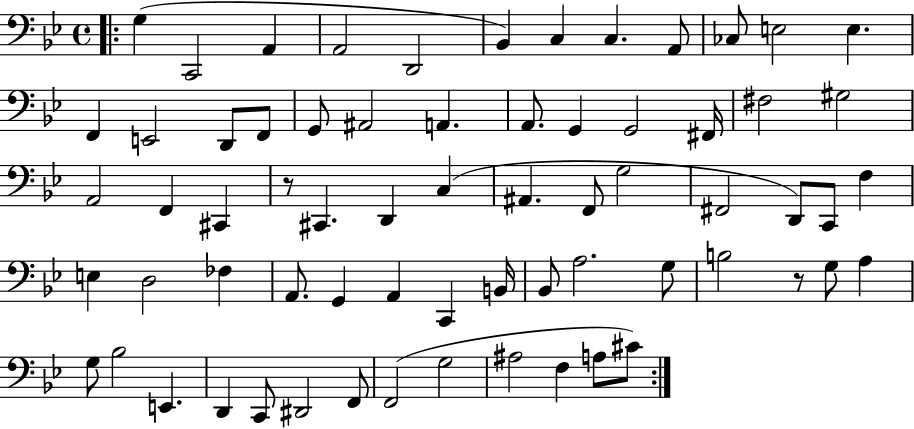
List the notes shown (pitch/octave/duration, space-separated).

G3/q C2/h A2/q A2/h D2/h Bb2/q C3/q C3/q. A2/e Cb3/e E3/h E3/q. F2/q E2/h D2/e F2/e G2/e A#2/h A2/q. A2/e. G2/q G2/h F#2/s F#3/h G#3/h A2/h F2/q C#2/q R/e C#2/q. D2/q C3/q A#2/q. F2/e G3/h F#2/h D2/e C2/e F3/q E3/q D3/h Fb3/q A2/e. G2/q A2/q C2/q B2/s Bb2/e A3/h. G3/e B3/h R/e G3/e A3/q G3/e Bb3/h E2/q. D2/q C2/e D#2/h F2/e F2/h G3/h A#3/h F3/q A3/e C#4/e